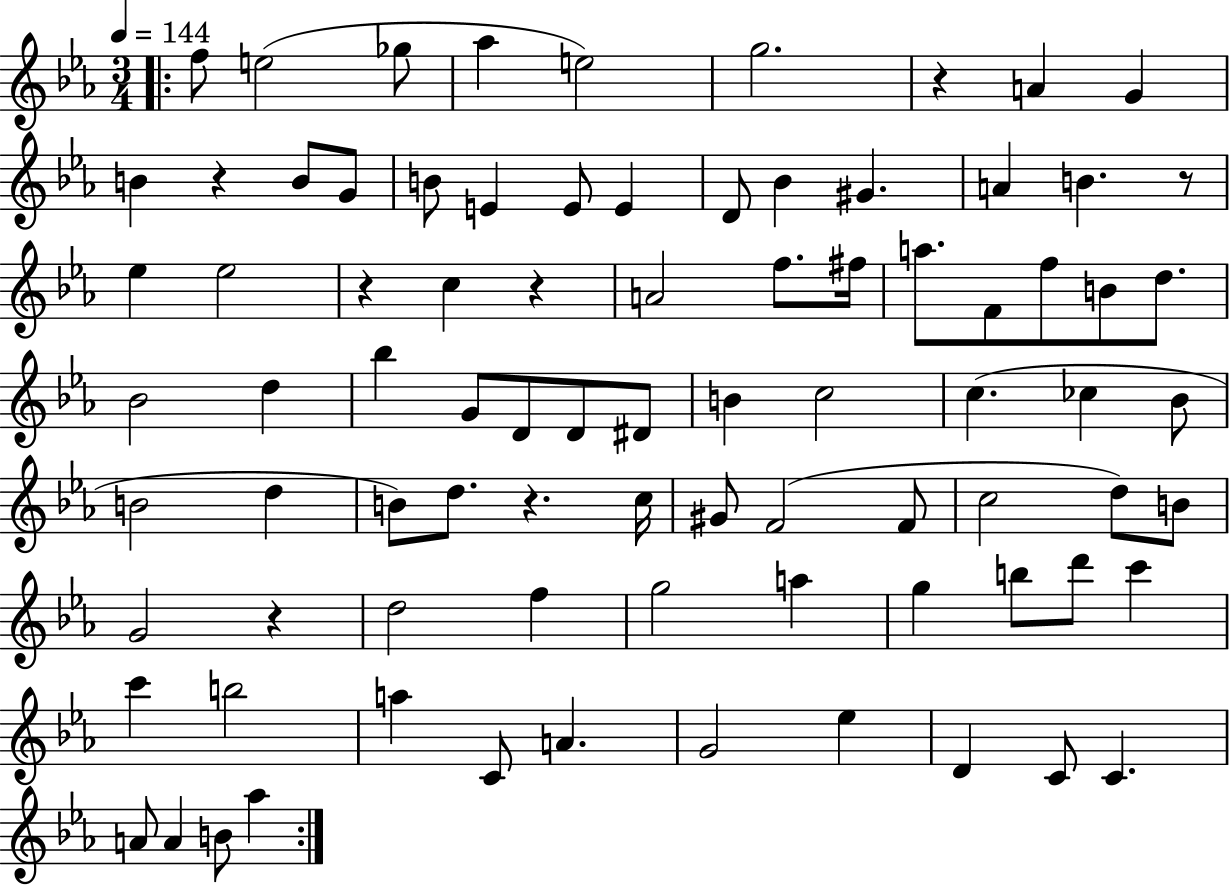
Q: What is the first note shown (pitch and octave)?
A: F5